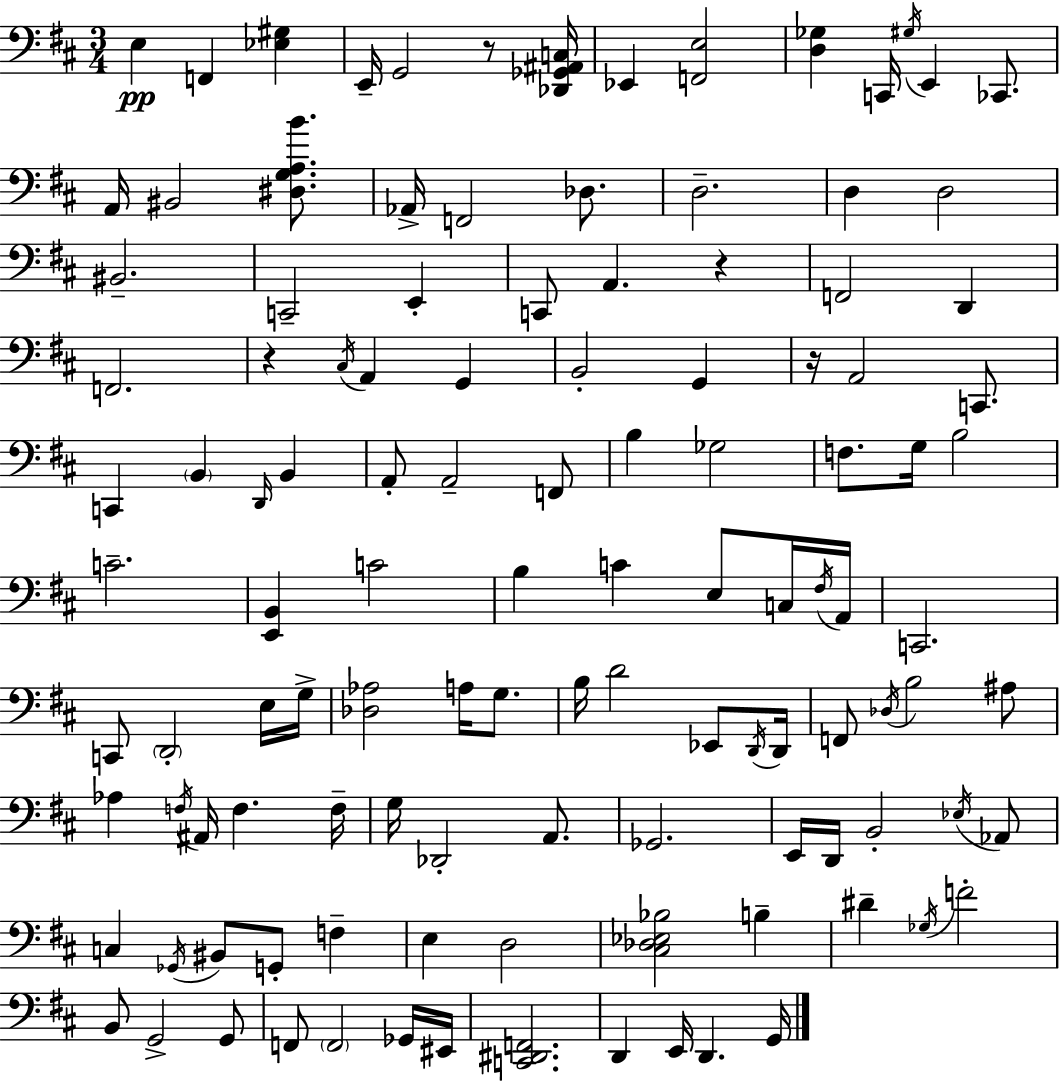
X:1
T:
M:3/4
L:1/8
K:D clef=bass
!pp!E,2 =F,,2 [_E,^G,]2 | !tenuto!E,,/2 G,,4 z [_D,,_G,,^A,,=C,]/2 | _E,,2 [=F,,=E,]4 | [D,_G,]2 =C,,/2 {/^G,/2} E,,2 _C,,3/2 |
A,,/2 ^B,,4 [^D,G,A,=B]3/2 | !accent!_A,,/2 =F,,4 _D,3/2 | !tenuto!D,6 | D,2 D,4 |
!tenuto!^B,,6 | !tenuto!=C,,4 .E,,2 | =C,, A,,3 z2 | =F,,4 D,,2 |
=F,,6 | z2 {/C,/2} A,,2 G,,2 | .B,,4 G,,2 | z/2 A,,4 =C,,3/2 |
=C,,2 B,,2 {D,,/2} B,,2 | .A,, !tenuto!A,,4 =F,, | B,2 _G,4 | =F,3/2 G,/2 B,4 |
!tenuto!=C6 | [E,,B,,]2 =C4 | B,2 =C2 E, =C,/2 {/F,/2} A,,/2 | =C,,6 |
=C,, .D,,4 E,/2 !accent!G,/2 | [_D,_A,]4 =A,/2 G,3/2 | B,/2 D4 _E,, {/D,,/2} D,,/2 | =F,, {/_D,/2} B,4 ^A, |
_A,2 {/=F,/2} ^A,,/2 =F,3 !tenuto!=F,/2 | G,/2 ._D,,4 A,,3/2 | _G,,6 | E,,/2 D,,/2 .B,,4 {/_E,/2} _A,, |
=C,2 {/_G,,/2} ^B,, .=G,, !tenuto!=F,2 | E,2 D,4 | [C,_D,_E,_B,]4 !tenuto!=B,2 | !tenuto!^D2 {/_G,/2} .=F4 |
B,, !accent!G,,4 G,, | =F,, =F,,4 _G,,/2 ^E,,/2 | [=C,,^D,,=F,,]6 | D,,2 E,,/2 D,,3 G,,/2 |]